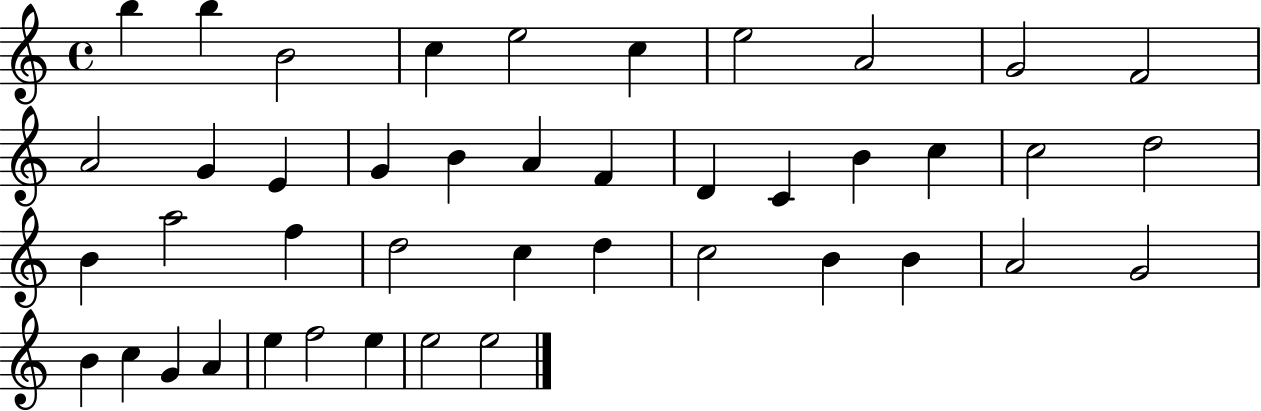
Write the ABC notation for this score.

X:1
T:
M:C
L:1/8
K:C
b2 b2 B4 | c2 e4 c2 | e4 A4 | G4 F4 |
A4 G2 E2 | G2 B2 A2 F2 | D2 C2 B2 c2 | c4 d4 |
B2 a4 f2 | d4 c2 d2 | c4 B2 B2 | A4 G4 |
B2 c2 G2 A2 | e2 f4 e2 | e4 e4 |]